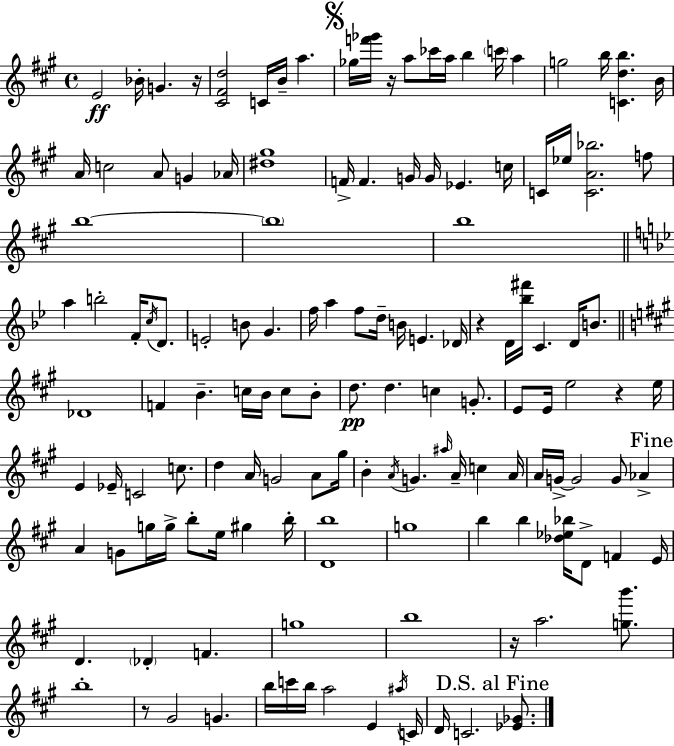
X:1
T:
M:C
L:1/8
K:A
!ff!E4 ._B/2 =G3 z/2 | [CFd]4 =C/2 !tenuto!B/2 a3 !segno!| _g/2 [=f'_g']/2 z/2 a _c'/2 a/2 b2 =c'/2 a2 | =g4 b/2 [=Cdb]3 B/2 |
A/2 =c4 A =G2 _A/2 | [^dg]8 | !accent!=F/2 =F3 =G/2 =G/2 _E3 =c/2 | =C/2 _e/2 [=CA_b]6 =f |
b8- | b8 | b8 ||
K:Gm
a2 .=b4 .F/2 {/c/2} D3/2 | .=E4 =B G3 | f/2 a2 f !tenuto!d/2 =B/2 =E3 _D/2 | z2 D/2 [b^f']/2 C3 D/2 =B3/2 ||
K:A
_D8 | =F2 !tenuto!B3 =c/2 B/2 =c .B | !pp!d3/2 d3 =c2 .=G3/2 | E E/2 e4 z2 e/2 |
E2 !tenuto!_E/2 =C4 =c3/2 | d2 A/2 =G4 A ^g/2 | .B2 {/A/2} =G3 {^a/2} !tenuto!=A/2 =c2 =A/2 | A/2 !accent!=G/2- =G4 =G !accent!_A2 "^Fine"|
A2 =G =g/2 !accent!=g/2 .b e/2 ^g2 .b/2 | [Db]8 | =g8 | b2 b2 [_d_e_b]/2 !accent!=D =F2 =E/2 |
D3 ._D2 =F3 | =g8 | b8 | z/2 a6 [=gb']3/2 |
.b8 | z G4 =G3 | b/2 =c'/2 b/2 a4 E2 {/^a/2} =C/2 | D/2 =C6 [_E_G]3/2 "^D.S. al Fine"|]